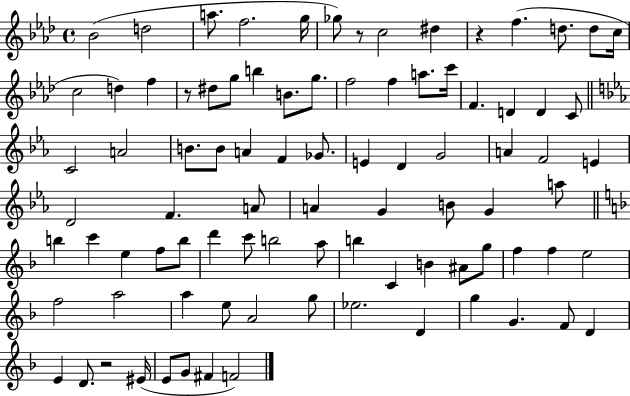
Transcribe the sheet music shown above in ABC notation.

X:1
T:
M:C
L:1/8
K:Ab
(B4 =d4 | =a3/2 f6 g/2 | _g) z c4 ^d2 | z2 (f3 =d3/2 =d c/2 |
c4 =d2) f2 | z ^d g =b2 =B3/2 g3/2 | f4 f2 =a3/2 c'/2 | F3 =D2 =D2 C ||
K:Eb
C4 =A4 | =B3/2 =B =A2 F2 _G3/2 | =E2 D2 G4 | =A2 F4 =E2 |
D4 F3 =A | =A2 G2 =B G2 =a ||
K:Dm
=b2 c'2 e2 f =b | d'2 c' =b4 a | =b2 C2 =B2 ^A g | f2 f2 e4 |
f4 a4 | a2 e A4 g | _e6 D2 | g2 G3 F D2 |
E2 D3/2 z4 (^E/2 | E G ^F2 =F4) |]